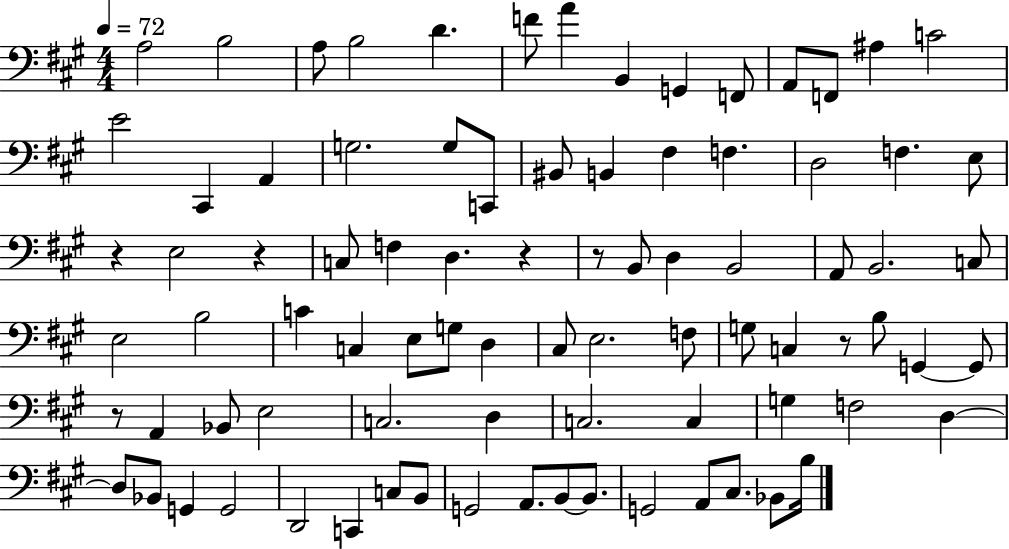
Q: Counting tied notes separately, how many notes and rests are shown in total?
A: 85